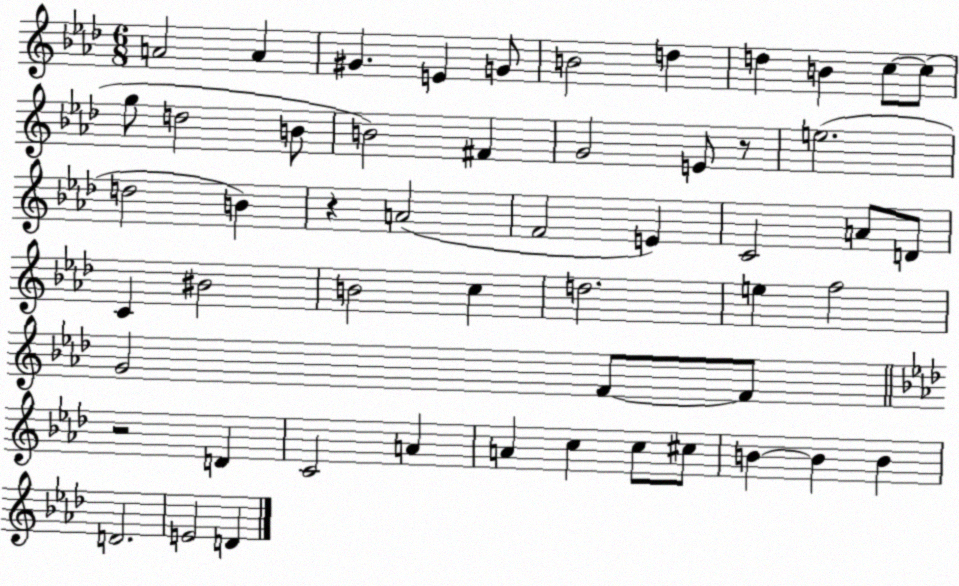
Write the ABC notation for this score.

X:1
T:
M:6/8
L:1/8
K:Ab
=A4 =A2 | ^G3 =E2 =G | =B4 =d2 | =d2 =B2 c- (c |
g =d4 =B | =B4) ^F2 | G4 =E z | (=e6 |
=d4 =B2) | z2 (=A4 | F4 =E2) | C4 =A =D |
C2 ^B4 | =B4 c2 | =d6 | =e2 f4 |
G4 F- F ||
K:Ab
z4 =D2 | C4 =A2 | =A2 c2 c ^c | =B2- =B2 =B2 |
=D6 | =E4 =D2 |]